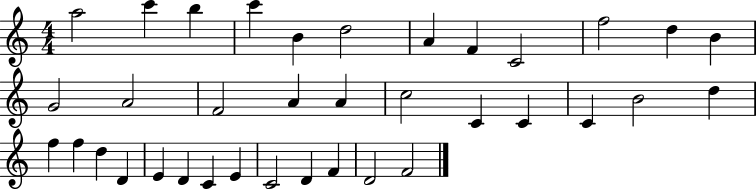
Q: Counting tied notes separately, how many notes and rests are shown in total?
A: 36